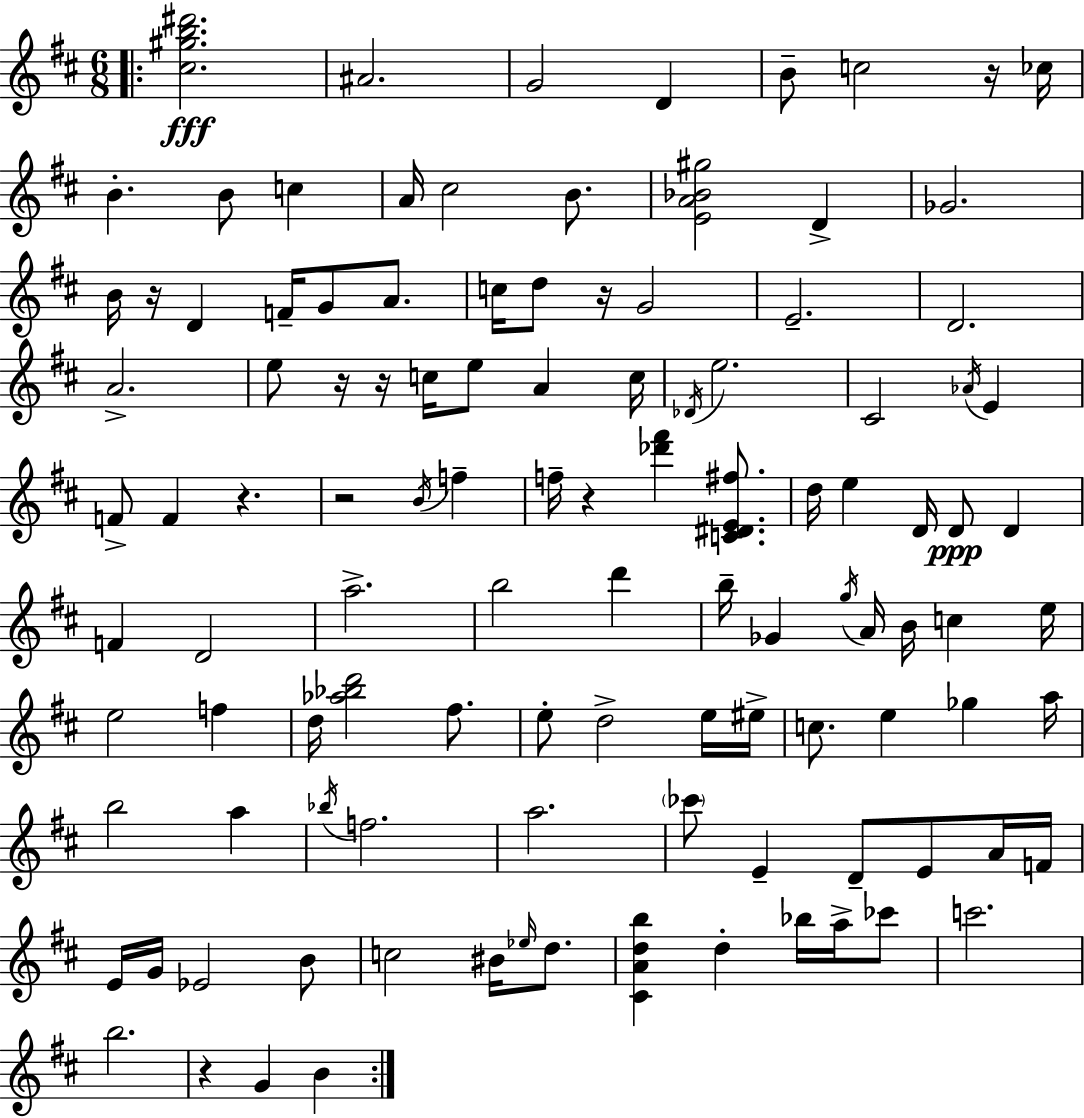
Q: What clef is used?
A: treble